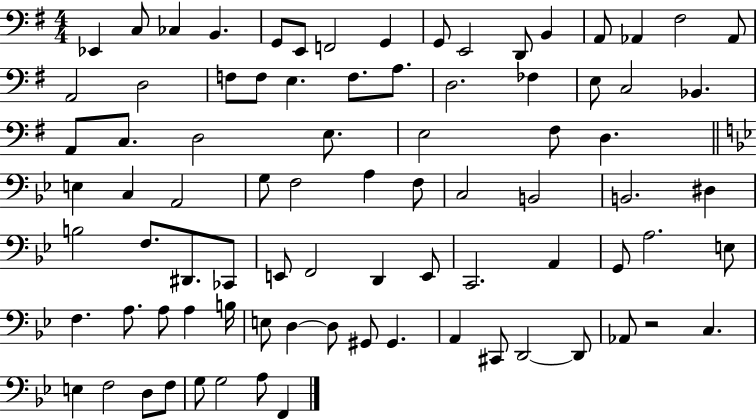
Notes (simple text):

Eb2/q C3/e Cb3/q B2/q. G2/e E2/e F2/h G2/q G2/e E2/h D2/e B2/q A2/e Ab2/q F#3/h Ab2/e A2/h D3/h F3/e F3/e E3/q. F3/e. A3/e. D3/h. Fb3/q E3/e C3/h Bb2/q. A2/e C3/e. D3/h E3/e. E3/h F#3/e D3/q. E3/q C3/q A2/h G3/e F3/h A3/q F3/e C3/h B2/h B2/h. D#3/q B3/h F3/e. D#2/e. Cb2/e E2/e F2/h D2/q E2/e C2/h. A2/q G2/e A3/h. E3/e F3/q. A3/e. A3/e A3/q B3/s E3/e D3/q D3/e G#2/e G#2/q. A2/q C#2/e D2/h D2/e Ab2/e R/h C3/q. E3/q F3/h D3/e F3/e G3/e G3/h A3/e F2/q